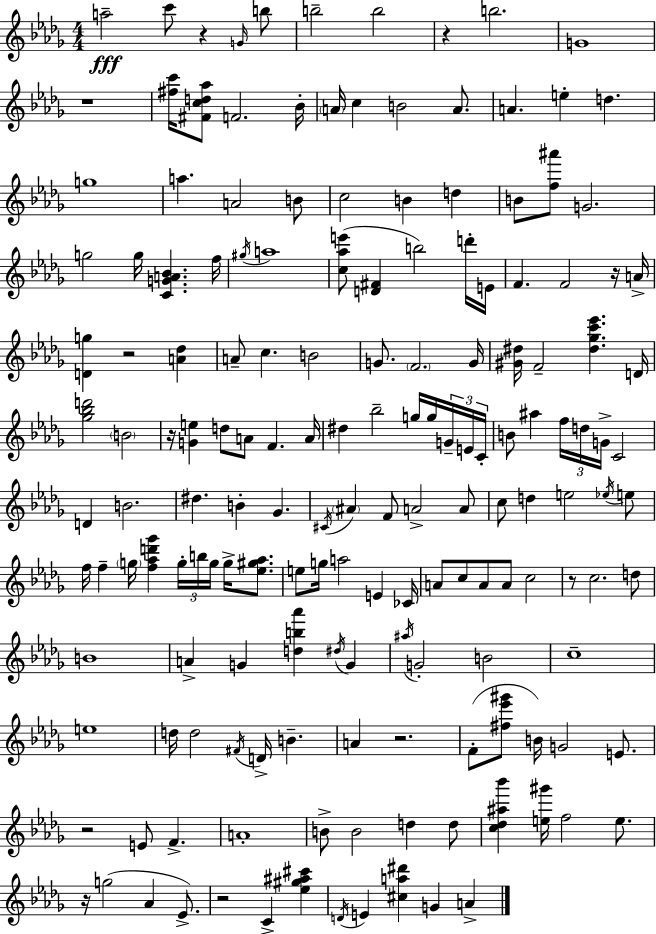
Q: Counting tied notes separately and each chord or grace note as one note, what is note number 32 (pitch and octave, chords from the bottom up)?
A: [C4,G4,A4,Bb4]